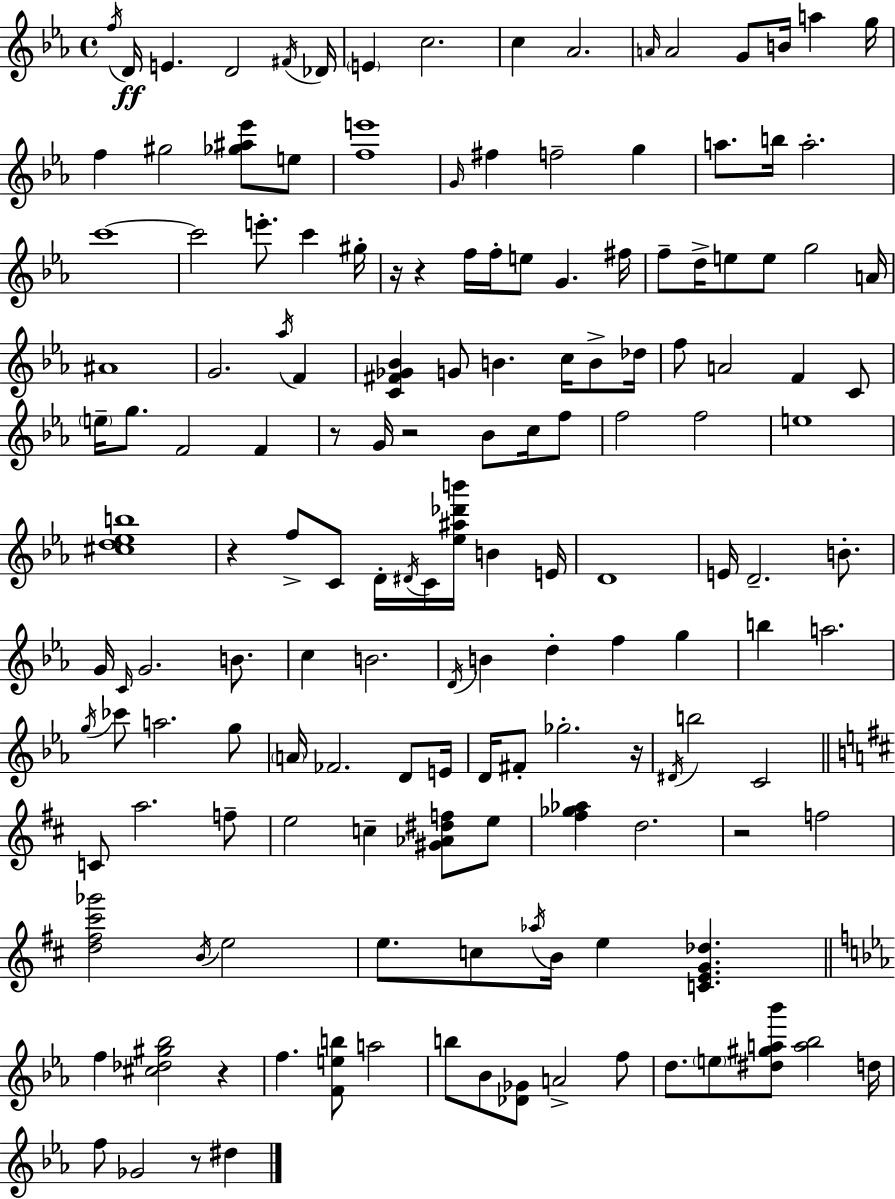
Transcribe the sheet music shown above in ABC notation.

X:1
T:
M:C
L:1/8
K:Eb
{/f/2} !ff!D/2 =E3 D4 {/^F/2} _D/2 | =E2 c6 | c2 A6 | {=A/2} =A4 G =B/2 =a2 g/2 |
f2 ^g4 [_g^ae'] =e | [f=e']8 | {G/2} ^f2 !tenuto!=f4 g2 | =a3/2 =b/2 .=a6 |
c'8- | c'4 .=e'3/2 c'2 .^g/2 | z/2 z2 f/2 .f/2 =e G3 ^f/2 | !tenuto!f !accent!d/2 =e =e g4 =A/2 |
^A8 | G6 {/a/2} F2 | [C^F_GB]2 =G =B3 c/2 !accent!=B _d/2 | f =A4 F2 C |
!tenuto!=e/2 g3/2 F4 F2 | z G/2 z4 B c/2 f | f4 f4 | =e8 |
[^cde=b]8 | z2 !accent!f C .D/2 {/^D/2} C/2 [e^a_d'=b']/2 =B2 =E/2 | D8 | =E/2 !tenuto!D6 .=B3/2 |
G/2 {C/2} G6 =B3/2 | c2 =B6 | {/D/2} =B2 .d2 f2 g2 | =b2 =a6 |
{/g/2} _c' =a6 g | =A/2 _F6 D =E/2 | D/2 .^F ._g6 z/2 | {/^D/2} =b4 C4 ||
K:Bm
=C a6 !tenuto!=f | e4 !tenuto!=c2 [^G_A^d=f] e | [f_g_a]2 d6 | z4 =f4 |
[dfc'_g']4 {/B/2} e4 | e3/2 =c {/_a/2} B/2 e2 [=CEG_d]3 ||
K:Eb
f2 [^c_d^gb]4 z2 | f3 [F=e=b] =a4 | =b _B [_D_G] !accent!=A4 f | d3/2 =e [^d^g=ab'] [=ab]4 =d/2 |
f _G4 z ^d2 |]